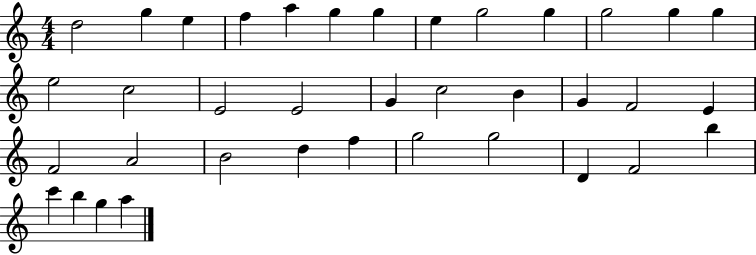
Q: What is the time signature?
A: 4/4